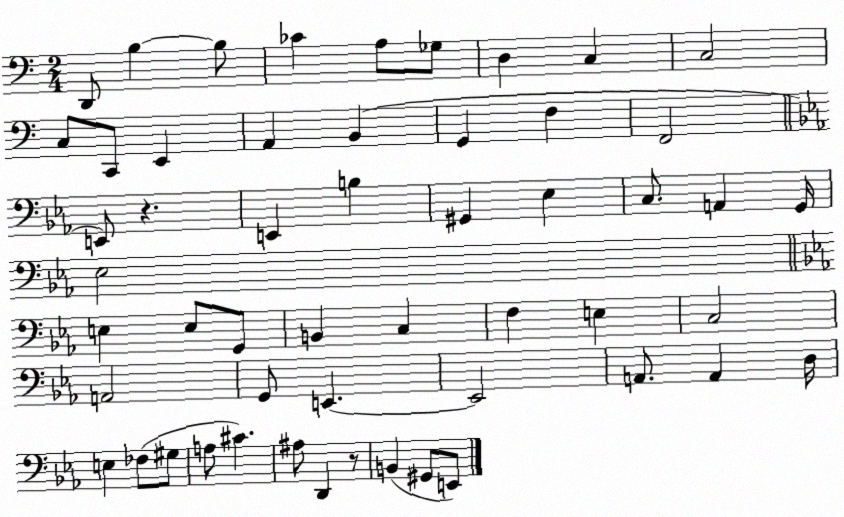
X:1
T:
M:2/4
L:1/8
K:C clef=bass
D,, B,2- B, | _C2 A, _G, | D,2 C,2 | C,4 |
C, C,, E,,2 | A,,2 (B,,2 | G,,2 F,2 | F,,4 ||
K:Eb clef=bass
=E,,) z3 | =E,,2 =B,2 | ^G,,2 E,2 | C,3/2 =A,,2 G,,/2 |
E,4 ||
K:Eb clef=bass
=E,2 =E, G,, | =B,,2 C,2 | F,2 =E,2 | C,4 |
=A,,4 | G,, =E,,3- | =E,,4 | =A,,3/2 =A,,2 D,/2 |
=E,2 (_F, ^G, | =A, ^C3) | ^A, D,,2 z | (=B,,2 ^G,, =E,,) |]